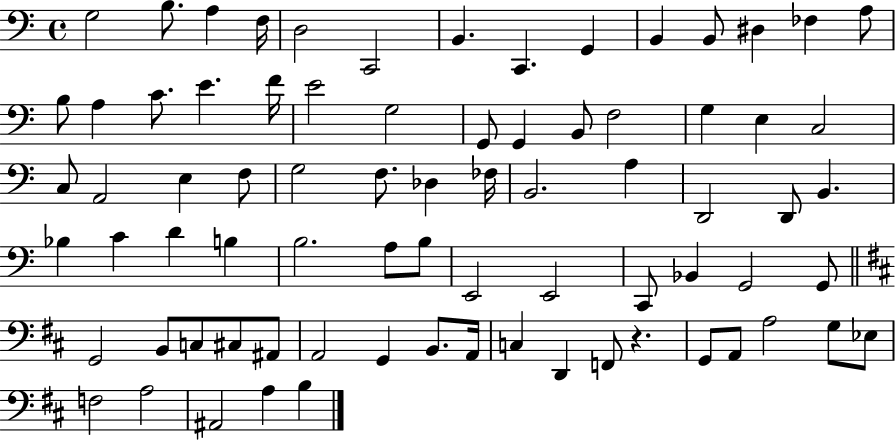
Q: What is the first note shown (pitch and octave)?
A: G3